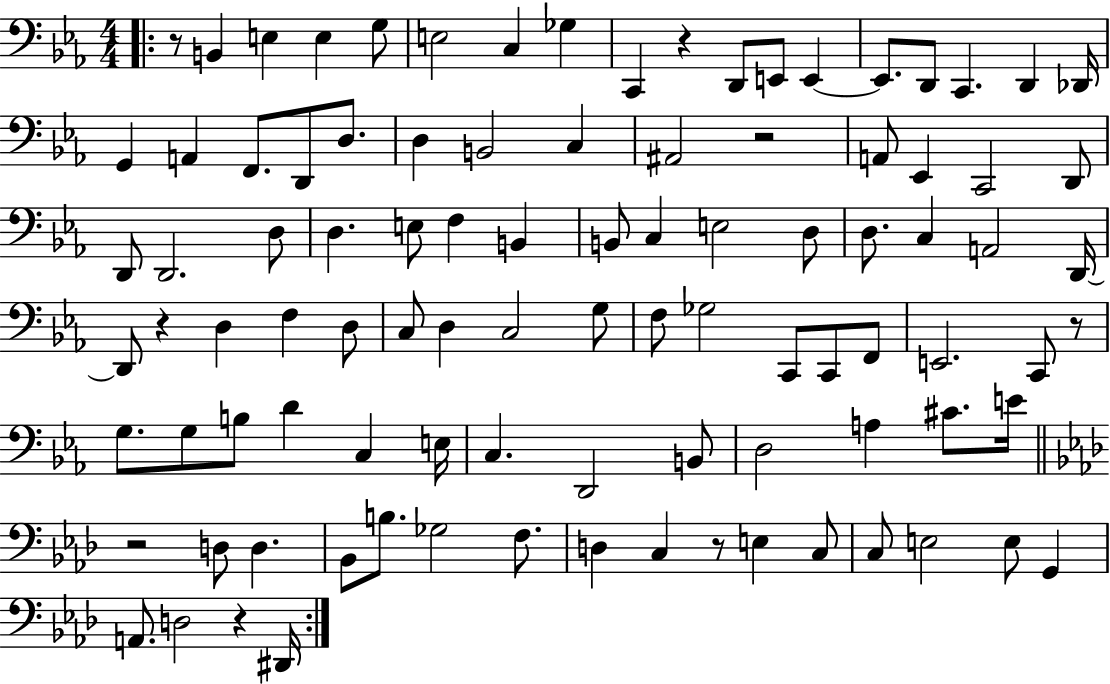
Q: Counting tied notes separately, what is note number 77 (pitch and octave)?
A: Gb3